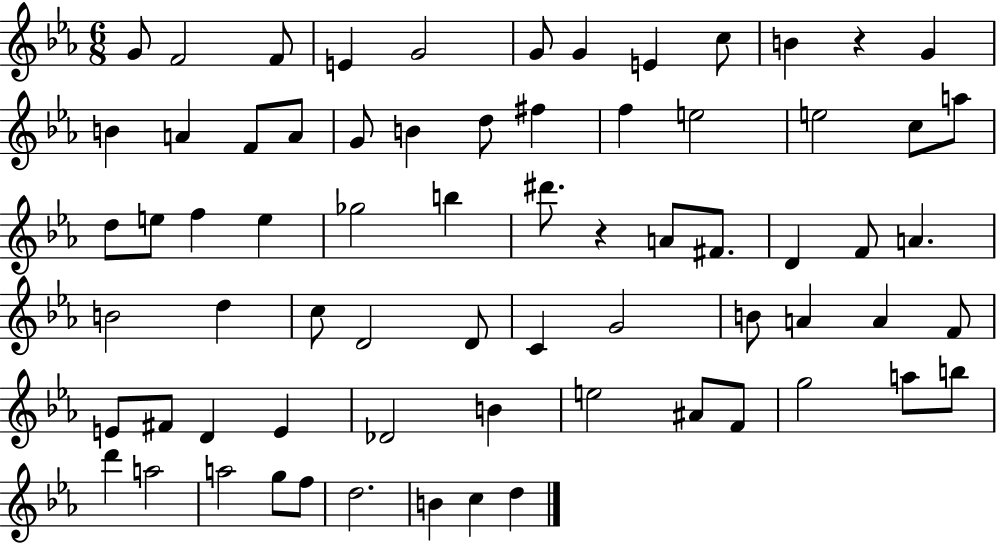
{
  \clef treble
  \numericTimeSignature
  \time 6/8
  \key ees \major
  g'8 f'2 f'8 | e'4 g'2 | g'8 g'4 e'4 c''8 | b'4 r4 g'4 | \break b'4 a'4 f'8 a'8 | g'8 b'4 d''8 fis''4 | f''4 e''2 | e''2 c''8 a''8 | \break d''8 e''8 f''4 e''4 | ges''2 b''4 | dis'''8. r4 a'8 fis'8. | d'4 f'8 a'4. | \break b'2 d''4 | c''8 d'2 d'8 | c'4 g'2 | b'8 a'4 a'4 f'8 | \break e'8 fis'8 d'4 e'4 | des'2 b'4 | e''2 ais'8 f'8 | g''2 a''8 b''8 | \break d'''4 a''2 | a''2 g''8 f''8 | d''2. | b'4 c''4 d''4 | \break \bar "|."
}